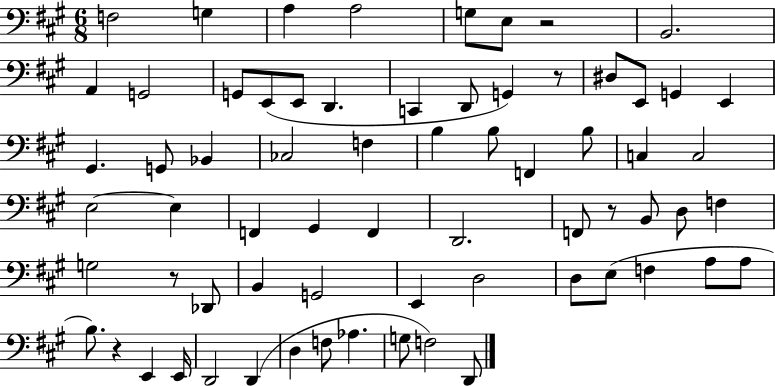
F3/h G3/q A3/q A3/h G3/e E3/e R/h B2/h. A2/q G2/h G2/e E2/e E2/e D2/q. C2/q D2/e G2/q R/e D#3/e E2/e G2/q E2/q G#2/q. G2/e Bb2/q Cb3/h F3/q B3/q B3/e F2/q B3/e C3/q C3/h E3/h E3/q F2/q G#2/q F2/q D2/h. F2/e R/e B2/e D3/e F3/q G3/h R/e Db2/e B2/q G2/h E2/q D3/h D3/e E3/e F3/q A3/e A3/e B3/e. R/q E2/q E2/s D2/h D2/q D3/q F3/e Ab3/q. G3/e F3/h D2/e